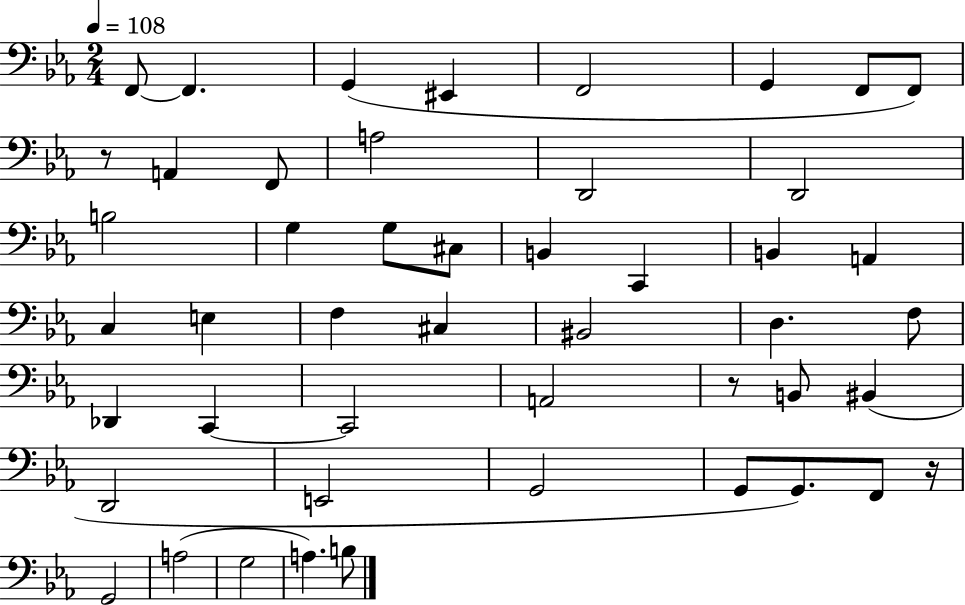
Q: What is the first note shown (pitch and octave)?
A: F2